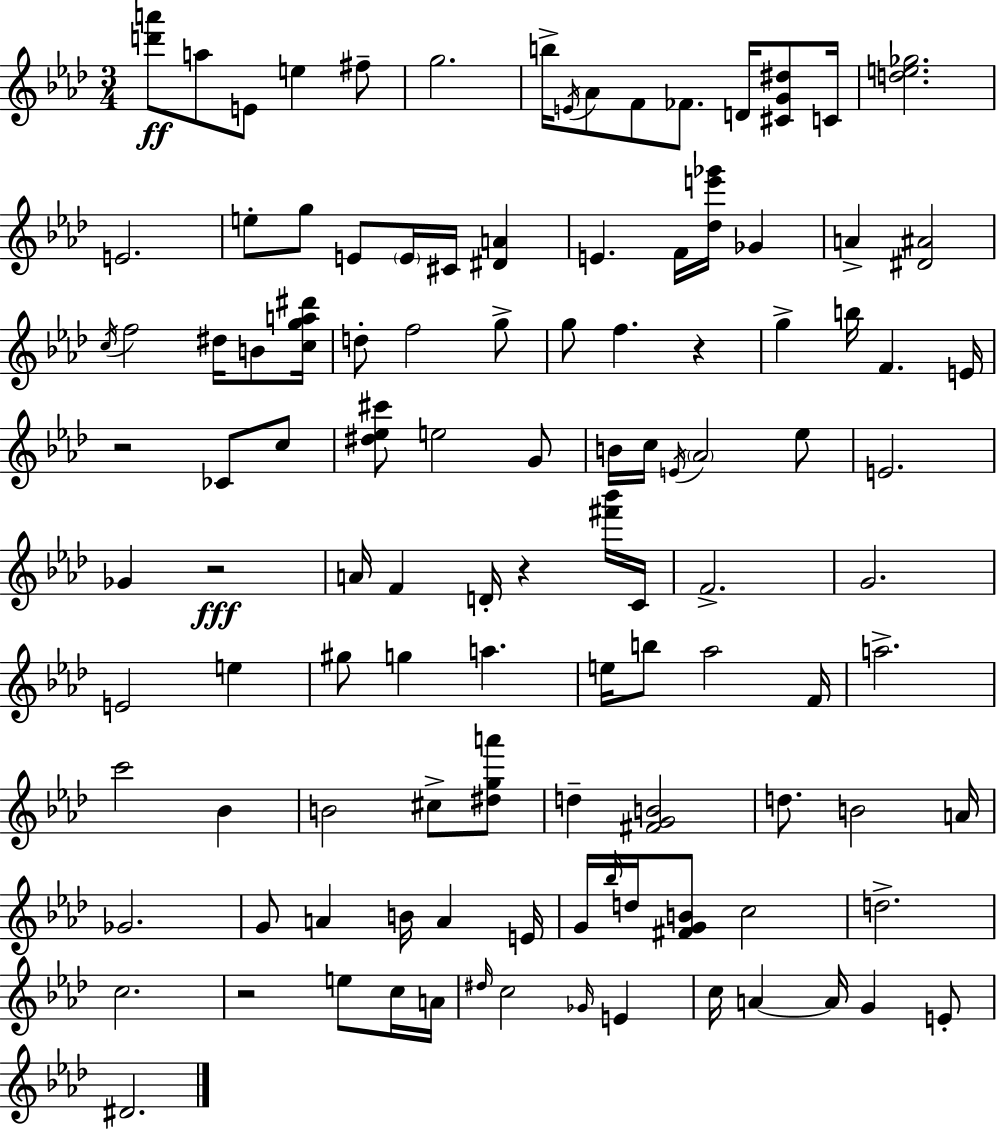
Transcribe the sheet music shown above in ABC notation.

X:1
T:
M:3/4
L:1/8
K:Fm
!ff![=d'=a'] =a =E =e2 !tenuto!^f | g6 | !accent!=b/2 {/=E/2} A F _F3/2 =D/2 [^CG^d] =C/2 | [=d=e_g]6 |
=E6 | .=e g =E =E/2 ^C/2 [^D=A]2 | =E3 F/2 [d=e'_g']/2 _G2 | !accent!=A2 [^D^A]4 |
{/c/2} f4 ^d/2 =B [cg=a^d']/2 | .=d f4 !accent!g | g f3 z2 | !accent!g2 =b/2 F3 =E/2 |
z4 _C =c | [^de^c'] =e4 G | =B/2 c/2 {/=E/2} A4 _e | =E6 |
_G2 !fff!z4 | =A/2 F2 .=D/2 z2 [^f'b']/2 C/2 | !accent!F6 | G6 |
=E4 =e2 | ^g =g2 =a3 | =e/2 =b a4 F/2 | !accent!=a6 |
c'4 B2 | =B4 !accent!^c [^dg=a'] | !tenuto!=d2 [^FG=B]4 | =d3/2 =B4 =A/2 |
_G6 | G =A2 =B/2 =A2 =E/2 | G/2 {b/2} =d/2 [^FG=B] c4 | !accent!=d6 |
c6 | z4 =e c/2 =A/2 | {^d/2} c4 {_G/2} =E2 | c/2 =A2- =A/2 G2 .=E |
^D6 |]